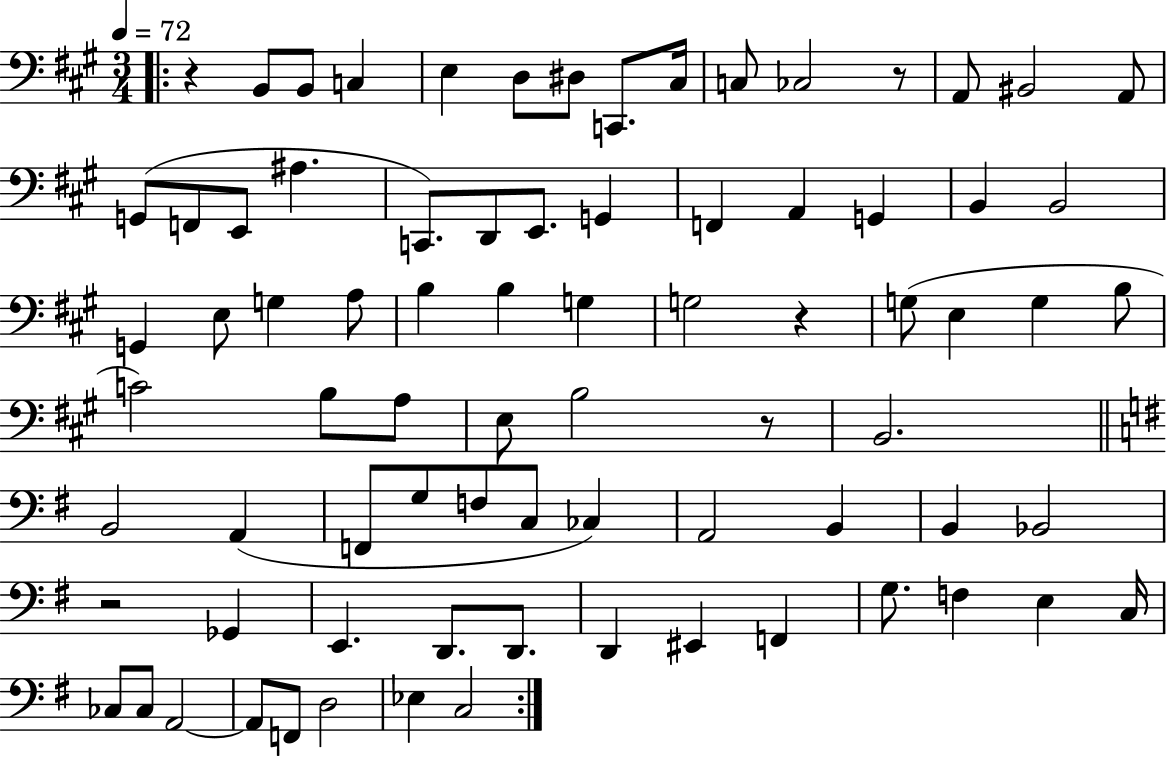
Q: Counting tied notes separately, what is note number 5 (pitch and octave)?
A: D3